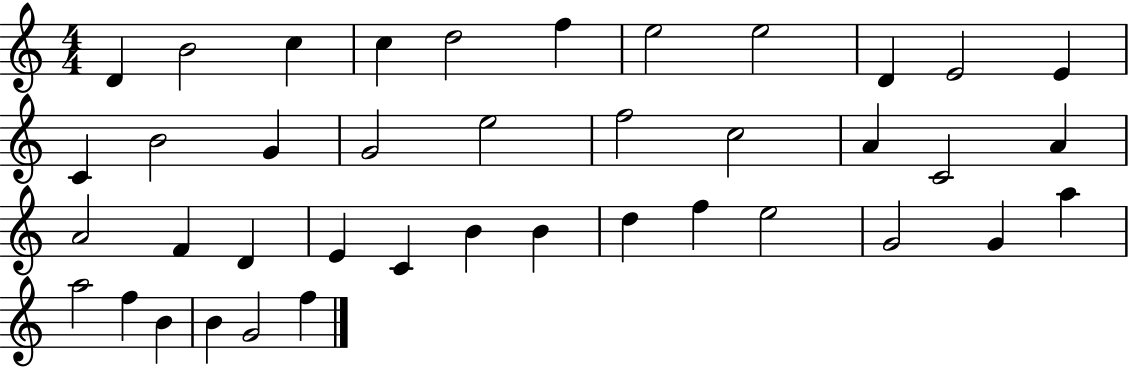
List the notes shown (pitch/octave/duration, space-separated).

D4/q B4/h C5/q C5/q D5/h F5/q E5/h E5/h D4/q E4/h E4/q C4/q B4/h G4/q G4/h E5/h F5/h C5/h A4/q C4/h A4/q A4/h F4/q D4/q E4/q C4/q B4/q B4/q D5/q F5/q E5/h G4/h G4/q A5/q A5/h F5/q B4/q B4/q G4/h F5/q